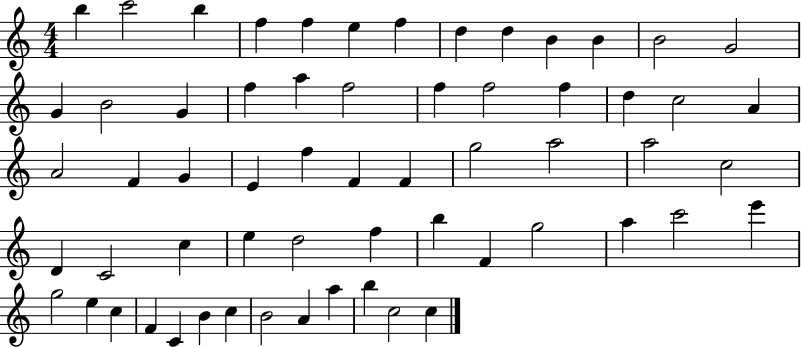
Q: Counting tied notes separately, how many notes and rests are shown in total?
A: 61